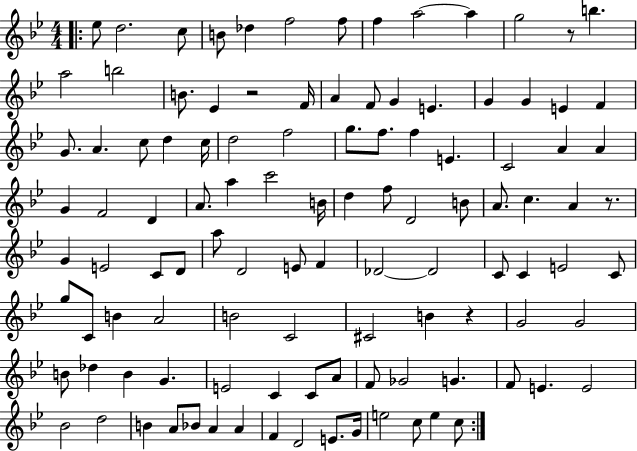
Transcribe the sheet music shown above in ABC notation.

X:1
T:
M:4/4
L:1/8
K:Bb
|: e d6 c | =B _d2 f4 f | f2 a4- a2 | g4 z =b3 |
a4 =b4 | =B3/2 E2 z4 F/2 | A2 F G2 =E3 | G2 G2 =E2 F2 |
G3/2 A3 c d2 c/2 | d4 f4 | g3/2 f3/2 f2 =E3 | C4 A2 A2 |
G2 F4 D2 | A3/2 a2 c'4 =B/2 | d2 f D4 =B | A3/2 c3 A2 z3/2 |
G2 =E4 C D | a D4 =E F2 | _D4- _D4 | C C2 =E4 C |
g C =B2 A4 | =B4 C4 | ^C4 =B2 z2 | G4 G4 |
=B _d2 =B2 G3 | =E4 C2 C A | F _G4 =G3 | F =E3 =E4 |
B4 d4 | =B2 A _B A2 A2 | F2 D4 =E3/2 G/2 | =e4 c =e2 c :|